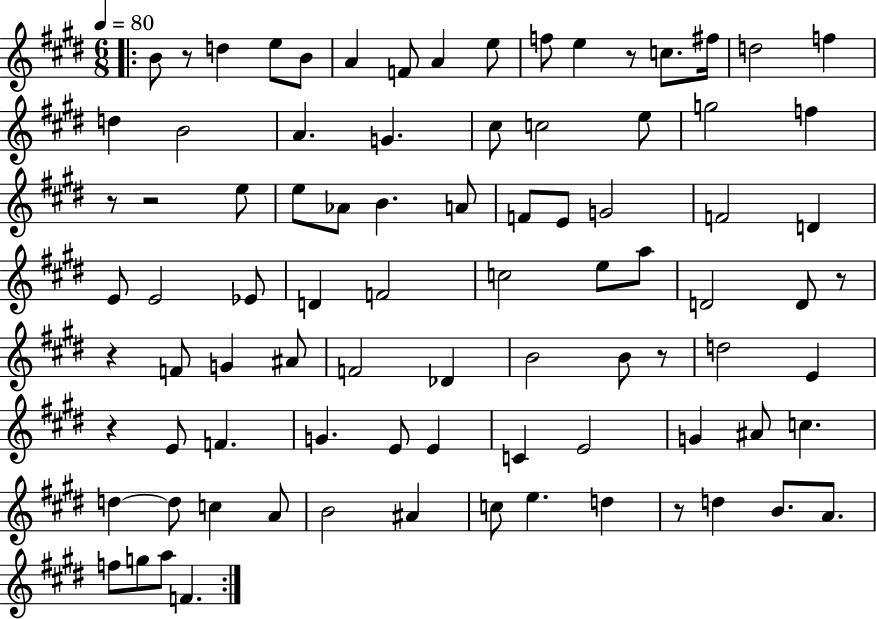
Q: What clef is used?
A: treble